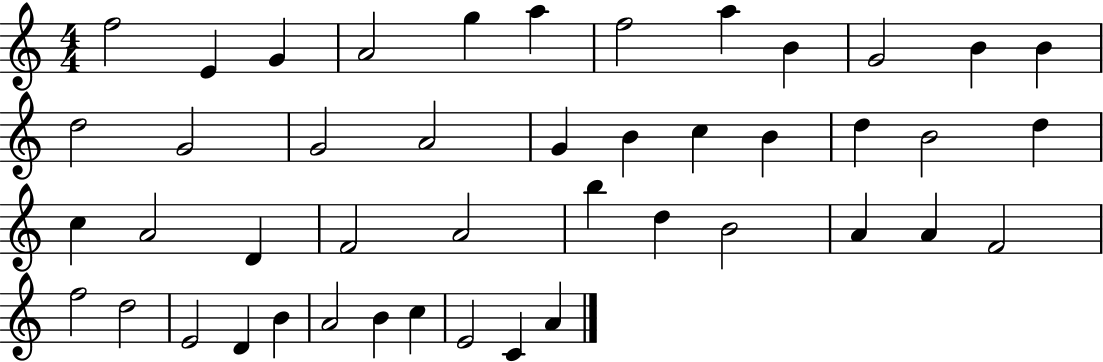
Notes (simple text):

F5/h E4/q G4/q A4/h G5/q A5/q F5/h A5/q B4/q G4/h B4/q B4/q D5/h G4/h G4/h A4/h G4/q B4/q C5/q B4/q D5/q B4/h D5/q C5/q A4/h D4/q F4/h A4/h B5/q D5/q B4/h A4/q A4/q F4/h F5/h D5/h E4/h D4/q B4/q A4/h B4/q C5/q E4/h C4/q A4/q